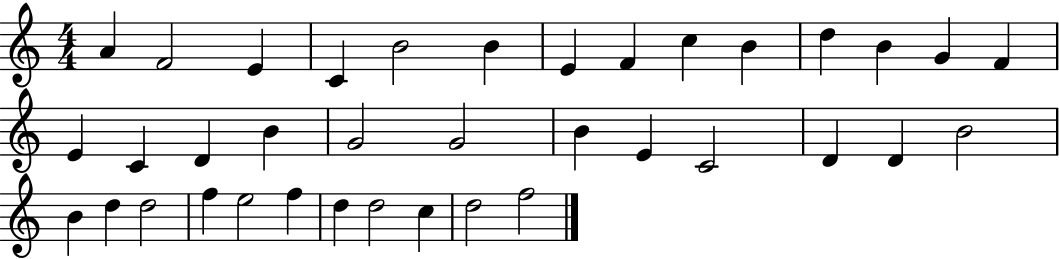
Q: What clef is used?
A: treble